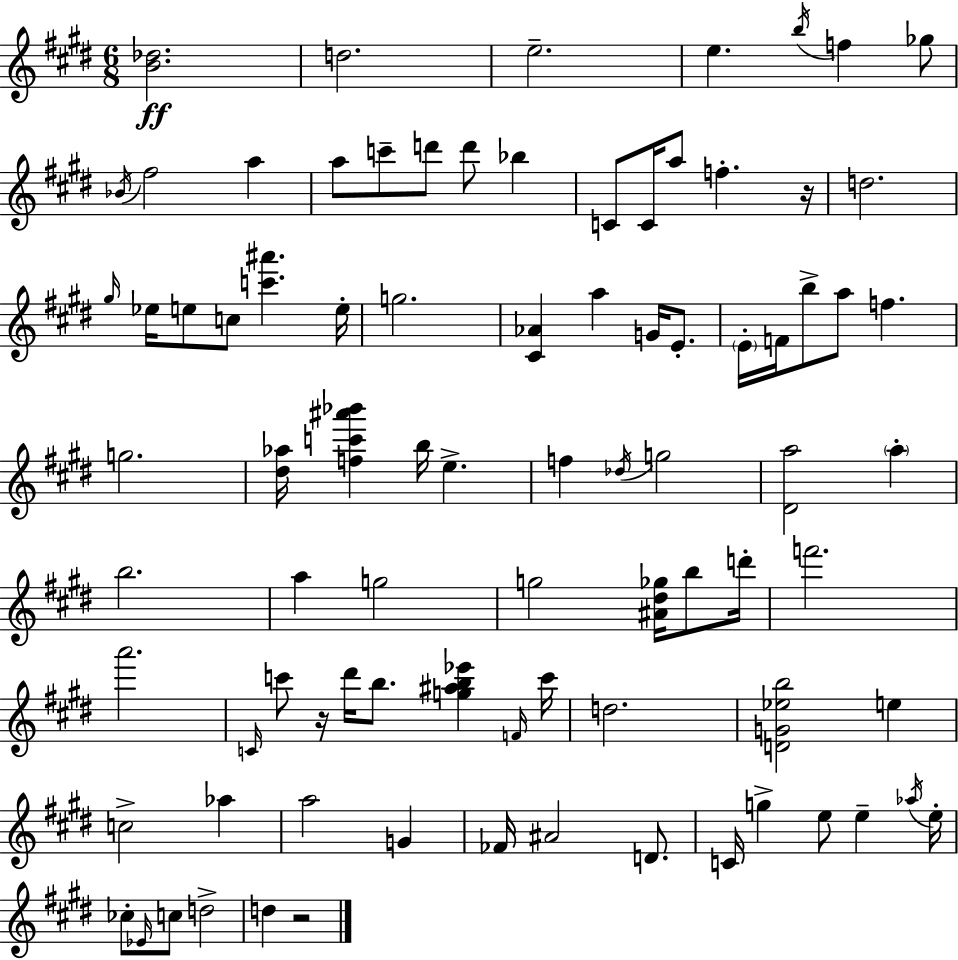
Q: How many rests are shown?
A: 3